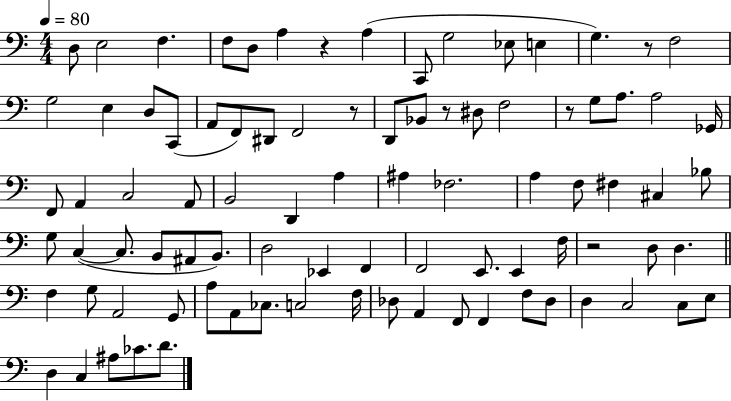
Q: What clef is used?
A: bass